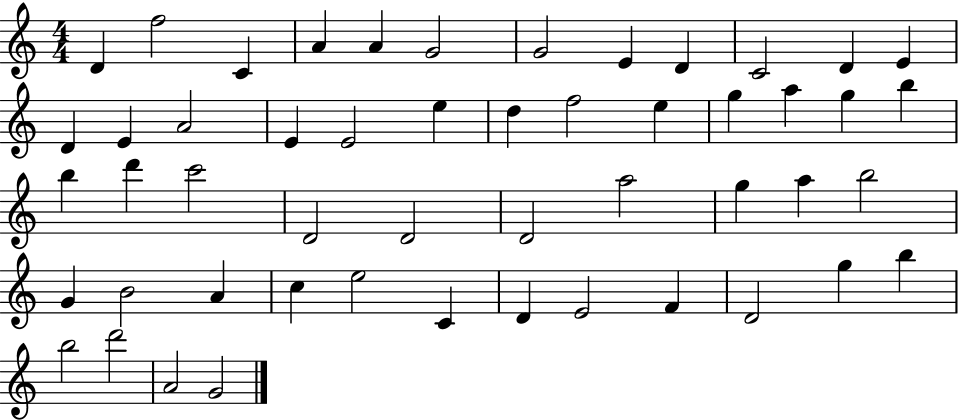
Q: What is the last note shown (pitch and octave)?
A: G4